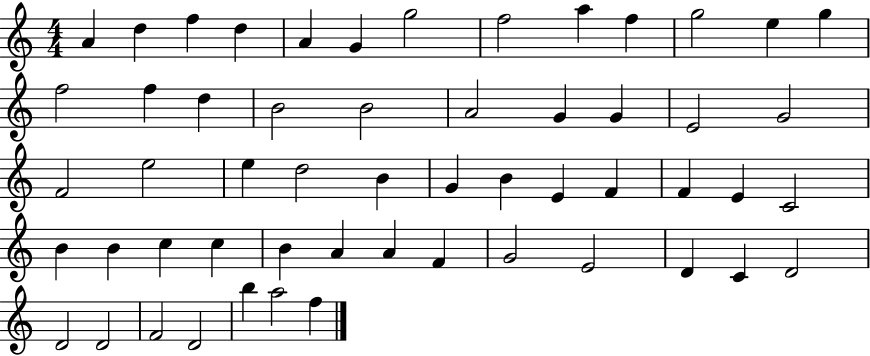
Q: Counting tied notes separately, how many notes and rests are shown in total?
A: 55